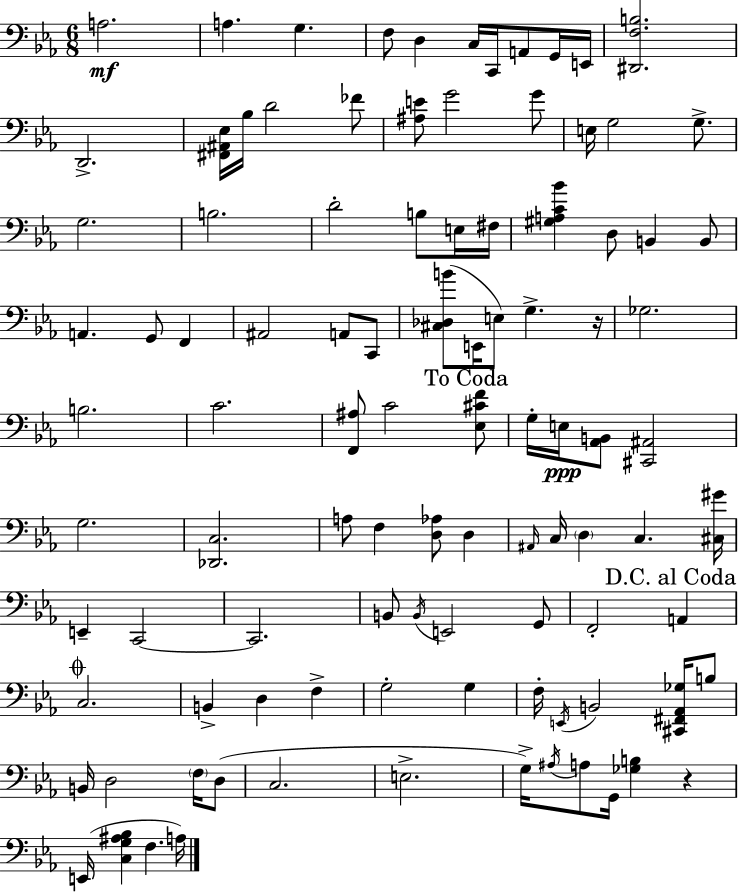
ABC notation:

X:1
T:
M:6/8
L:1/8
K:Cm clef=bass
!mf!=A,6 | =A,3 G,3 | F, D,2 C,/2 C,,/2 =A,, G,,/2 =E,,/2 | [^D,,F,=B,]6 |
!accent!D,,6 | [^F,,^A,,E,]/2 B,/2 D4 _F | [^A,=E] G4 G | =E,/2 G,4 !accent!G,3/2 |
G,6 | =B,6 | .D4 =B, =E,/2 ^F,/2 | [^G,=A,CB]2 D, =B,,2 =B,, |
=A,,3 G,, F,,2 | ^A,,4 =A,, C,, | ([^C,_D,=B] =E,,/2 =E,) !accent!G,3 z/2 | _G,6 |
=B,6 | C6 | [F,,^A,] C4 [E,^CF] "^To Coda"| .G,/2 !ppp!=E,/2 [A,,=B,,] [^C,,^A,,]4 |
G,6 | [_D,,C,]6 | =A, F,2 [D,_A,] D,2 | {^A,,/2} C,/2 D,2 C,3 [^C,^G]/2 |
!tenuto!=E,,2 C,,4- | C,,6 | =B,, {/=B,,/2} =E,,4 G,, | .F,,4 =A,,2 "^D.C. al Coda"|
!coda!C,6 | !accent!=B,,2 D,2 !accent!F,2 | .G,4 G,2 | .F,/2 {/=E,,/2} =B,,4 [^C,,^F,,A,,_G,]/2 =B, |
=B,,/2 D,4 F,/2 (D, | C,6 | !accent!=E,6 | !accent!G,/2) {/^A,/2} =A, G,,/2 [_G,=B,]2 z2 |
(=E,,/2 [C,G,^A,B,]2 F,3 =A,/2) |]